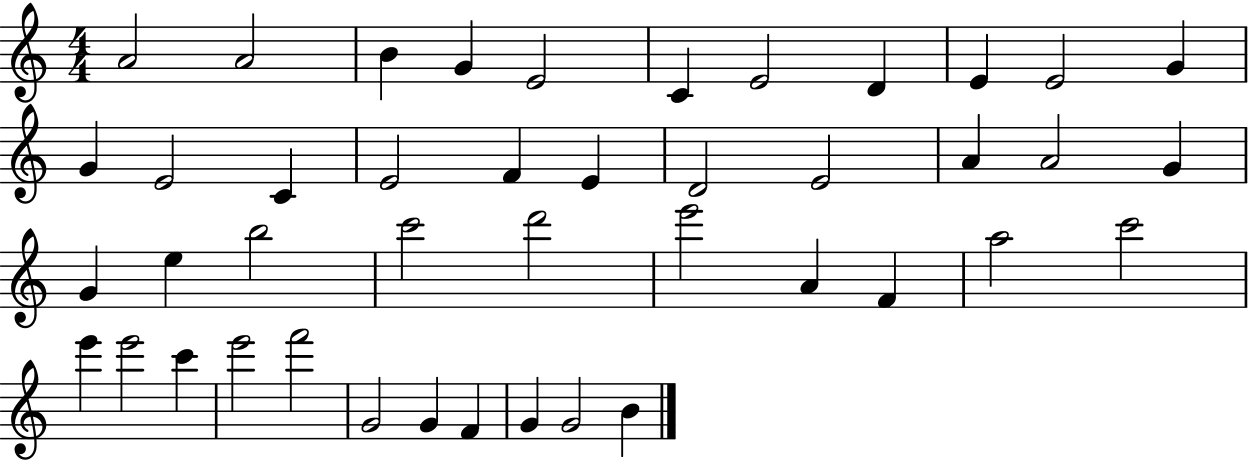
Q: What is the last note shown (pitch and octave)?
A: B4